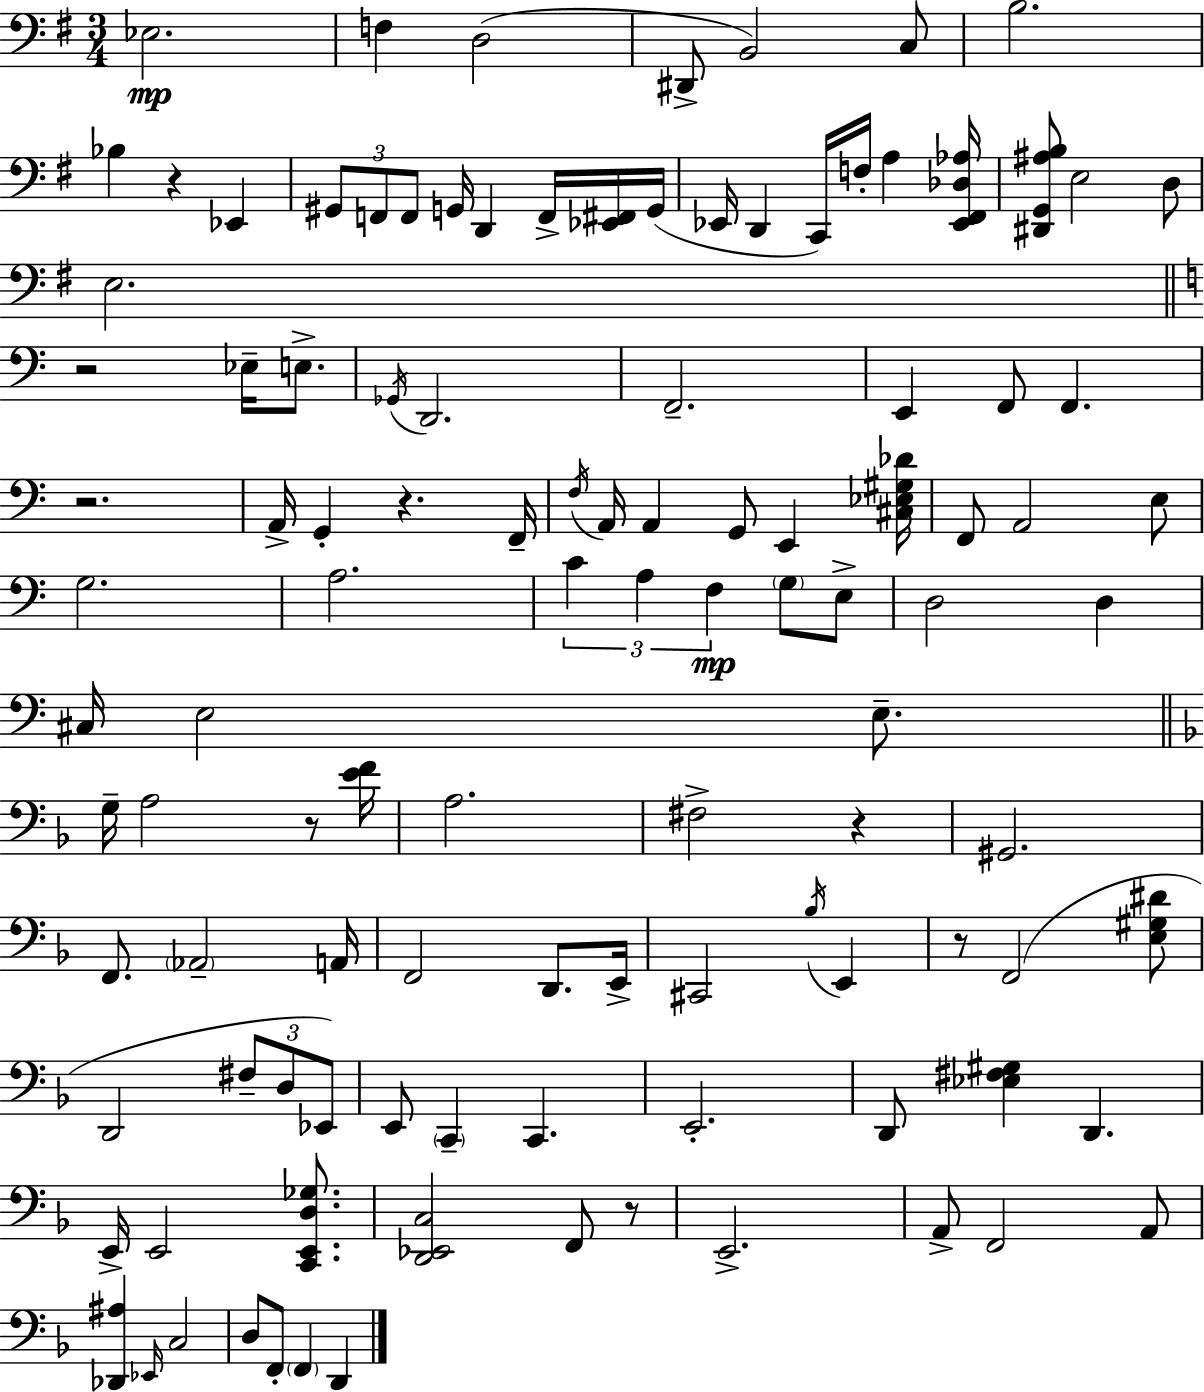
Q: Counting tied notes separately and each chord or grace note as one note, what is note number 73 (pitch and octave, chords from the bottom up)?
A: Bb3